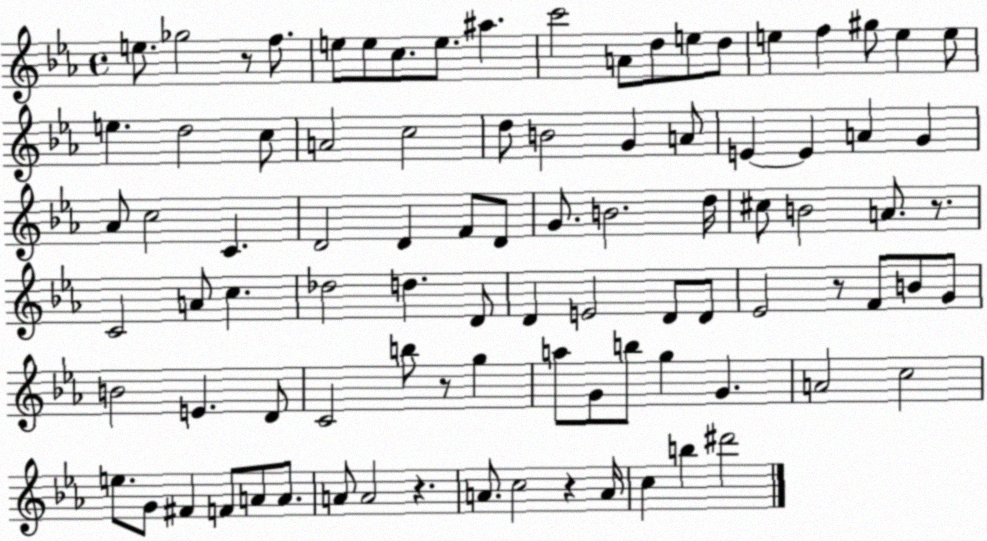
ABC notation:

X:1
T:
M:C
L:1/8
K:Eb
=e3/2 _g4 z f3/2 | =e =e c3/2 =e3/2 ^a3 | c'4 =A d =e d | =e2 f2 ^g =e2 =e |
=e3 d4 c | =A4 c4 | d =B4 G2 =A | =E2- =E2 =A2 G2 |
A c4 C3 | D4 D2 F D | G3/2 =B6 d/2 | ^c =B4 =A3/2 z3/2 |
C4 =A c3 | _d4 =d3 =D | D2 =E4 D D | E4 z F =B G |
=B4 =E3 D | C4 =b z g2 | =a G =b g2 G3 | =A4 c4 |
=e3/2 G ^F2 =F =A =A3/2 | =A =A4 z3 | =A3/2 c4 z2 =A/2 | c2 =b2 ^d'4 |]